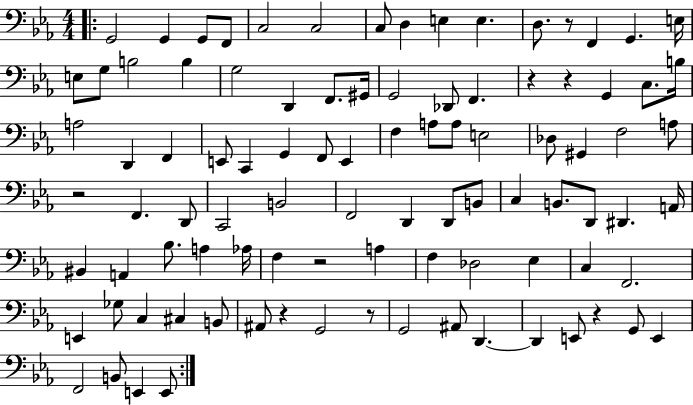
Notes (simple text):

G2/h G2/q G2/e F2/e C3/h C3/h C3/e D3/q E3/q E3/q. D3/e. R/e F2/q G2/q. E3/s E3/e G3/e B3/h B3/q G3/h D2/q F2/e. G#2/s G2/h Db2/e F2/q. R/q R/q G2/q C3/e. B3/s A3/h D2/q F2/q E2/e C2/q G2/q F2/e E2/q F3/q A3/e A3/e E3/h Db3/e G#2/q F3/h A3/e R/h F2/q. D2/e C2/h B2/h F2/h D2/q D2/e B2/e C3/q B2/e. D2/e D#2/q. A2/s B#2/q A2/q Bb3/e. A3/q Ab3/s F3/q R/h A3/q F3/q Db3/h Eb3/q C3/q F2/h. E2/q Gb3/e C3/q C#3/q B2/e A#2/e R/q G2/h R/e G2/h A#2/e D2/q. D2/q E2/e R/q G2/e E2/q F2/h B2/e E2/q E2/e